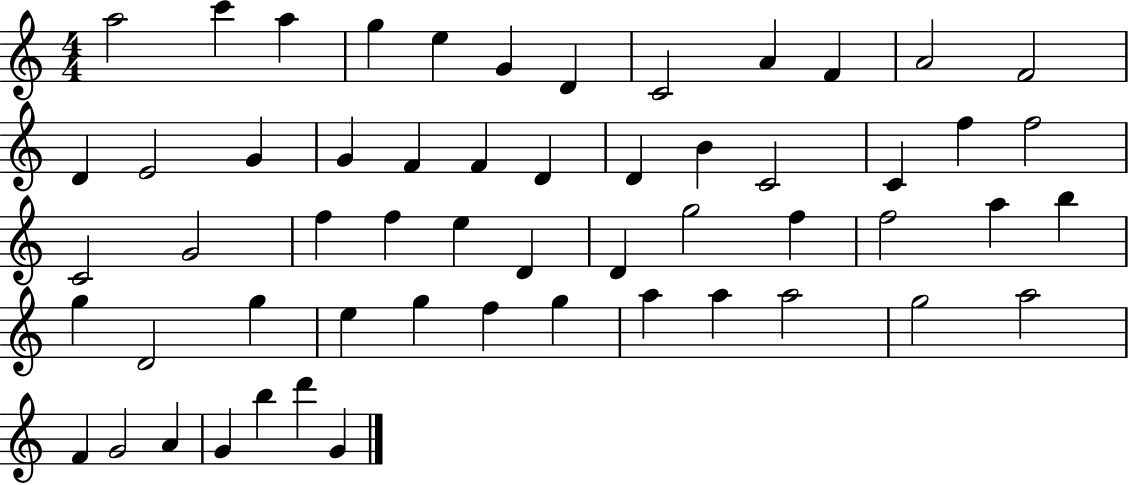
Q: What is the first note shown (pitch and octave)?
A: A5